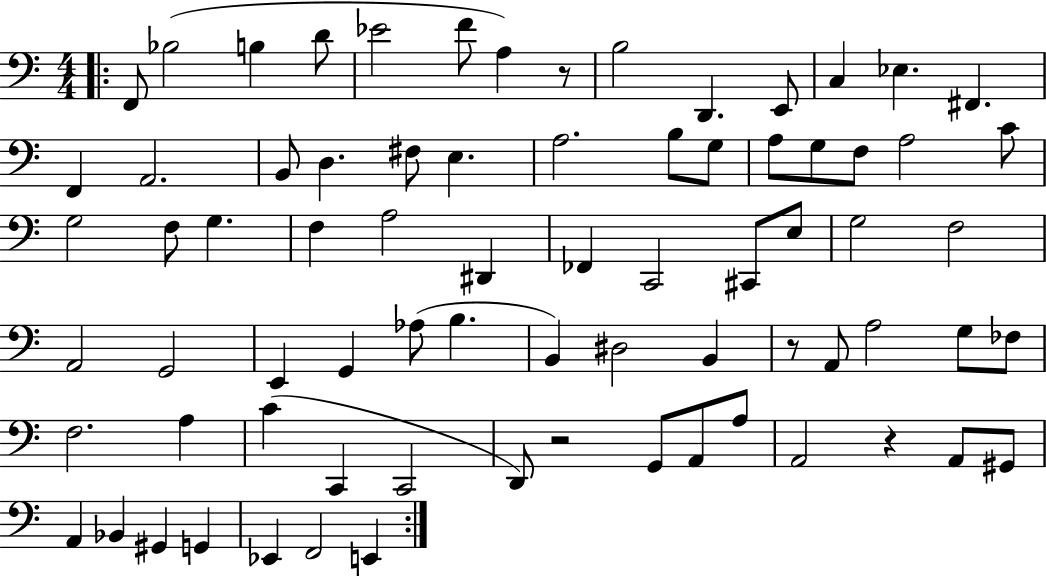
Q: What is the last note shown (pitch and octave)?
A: E2